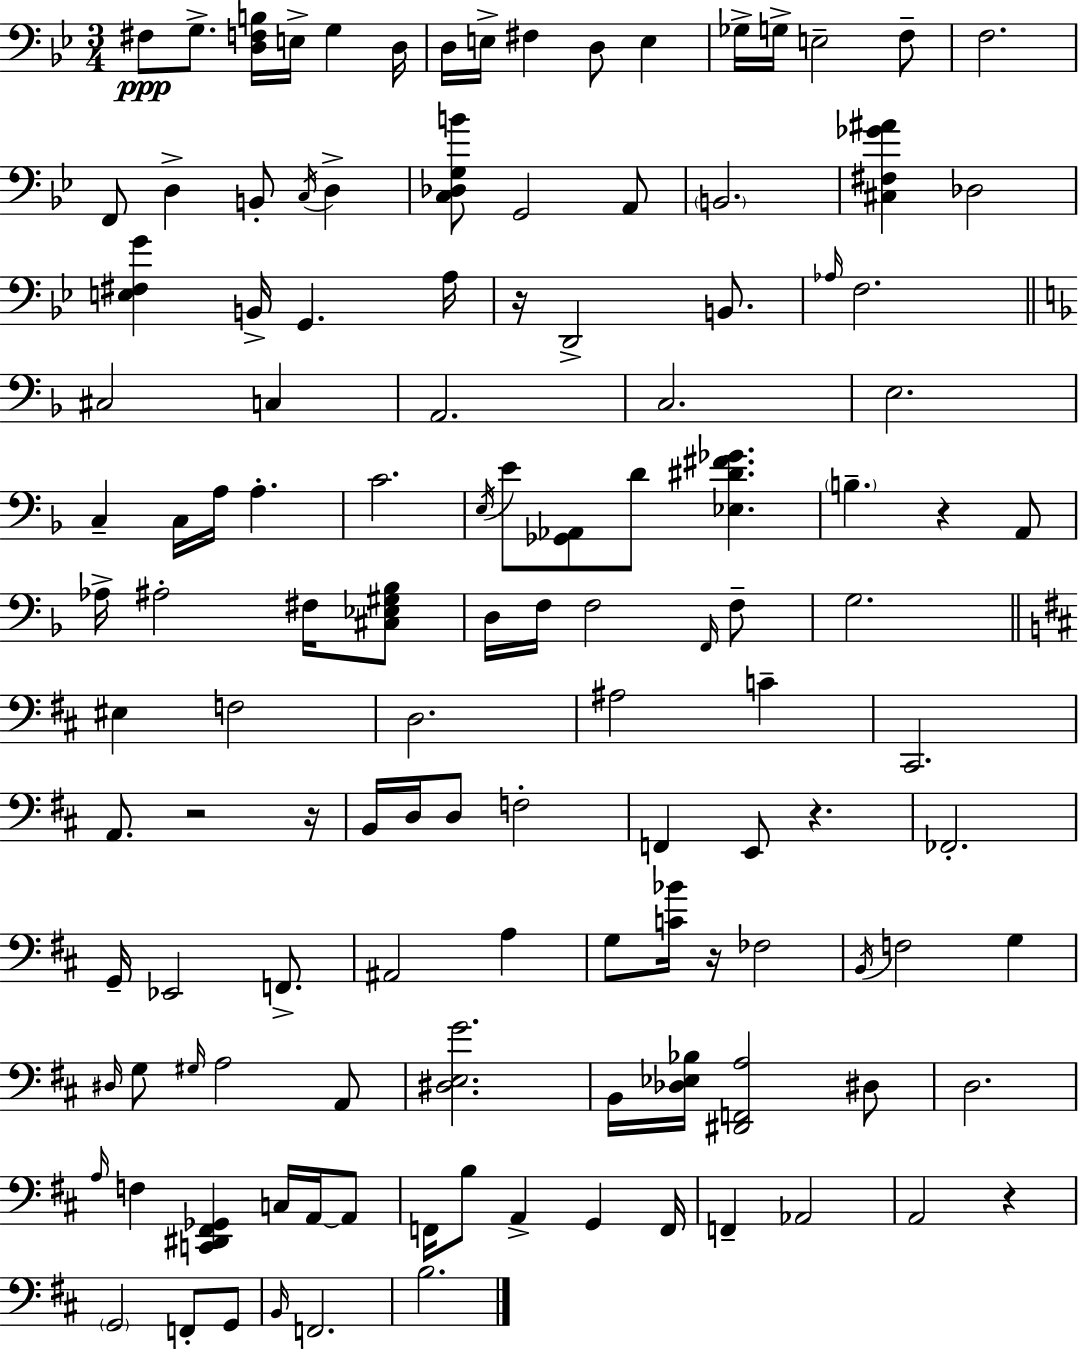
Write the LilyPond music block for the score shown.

{
  \clef bass
  \numericTimeSignature
  \time 3/4
  \key bes \major
  fis8\ppp g8.-> <d f b>16 e16-> g4 d16 | d16 e16-> fis4 d8 e4 | ges16-> g16-> e2-- f8-- | f2. | \break f,8 d4-> b,8-. \acciaccatura { c16 } d4-> | <c des g b'>8 g,2 a,8 | \parenthesize b,2. | <cis fis ges' ais'>4 des2 | \break <e fis g'>4 b,16-> g,4. a16 | r16 d,2-> b,8. | \grace { aes16 } f2. | \bar "||" \break \key f \major cis2 c4 | a,2. | c2. | e2. | \break c4-- c16 a16 a4.-. | c'2. | \acciaccatura { e16 } e'8 <ges, aes,>8 d'8 <ees dis' fis' ges'>4. | \parenthesize b4.-- r4 a,8 | \break aes16-> ais2-. fis16 <cis ees gis bes>8 | d16 f16 f2 \grace { f,16 } f8-- | g2. | \bar "||" \break \key d \major eis4 f2 | d2. | ais2 c'4-- | cis,2. | \break a,8. r2 r16 | b,16 d16 d8 f2-. | f,4 e,8 r4. | fes,2.-. | \break g,16-- ees,2 f,8.-> | ais,2 a4 | g8 <c' bes'>16 r16 fes2 | \acciaccatura { b,16 } f2 g4 | \break \grace { dis16 } g8 \grace { gis16 } a2 a,8 | <dis e g'>2. | b,16 <des ees bes>16 <dis, f, a>2 dis8 | d2. | \break \grace { a16 } f4 <c, dis, fis, ges,>4 c16 a,16~ a,8 | f,16 b8 a,4-> g,4 f,16 | f,4-- aes,2 | a,2 r4 | \break \parenthesize g,2 f,8-. g,8 | \grace { b,16 } f,2. | b2. | \bar "|."
}